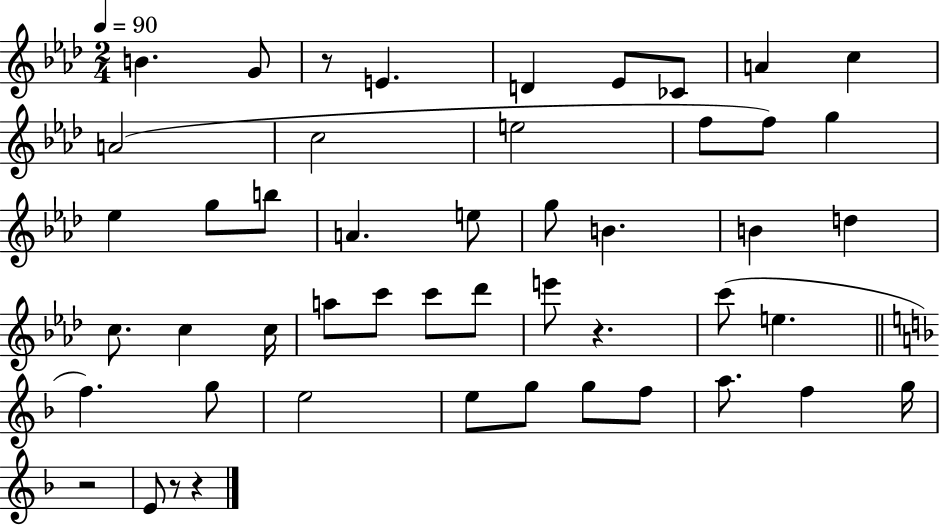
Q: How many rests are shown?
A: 5